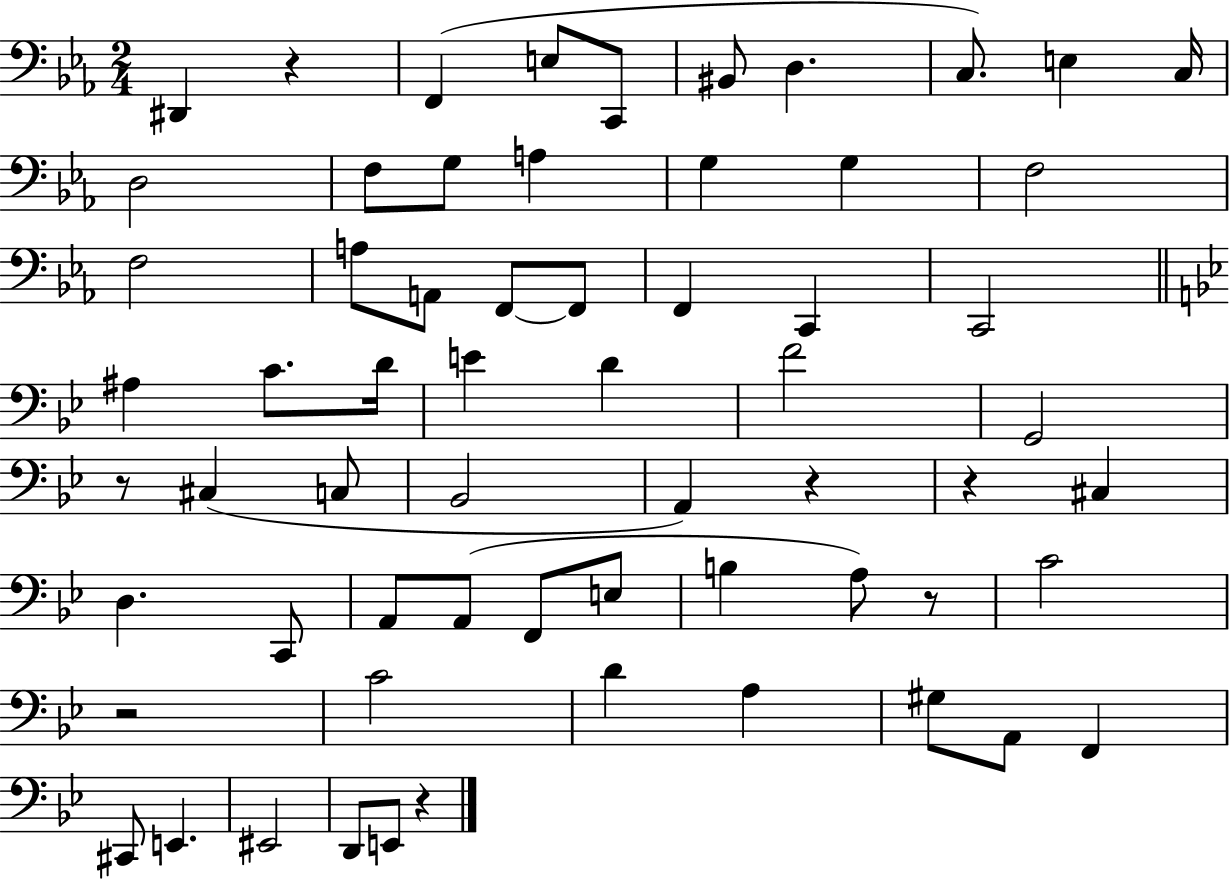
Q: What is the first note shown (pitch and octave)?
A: D#2